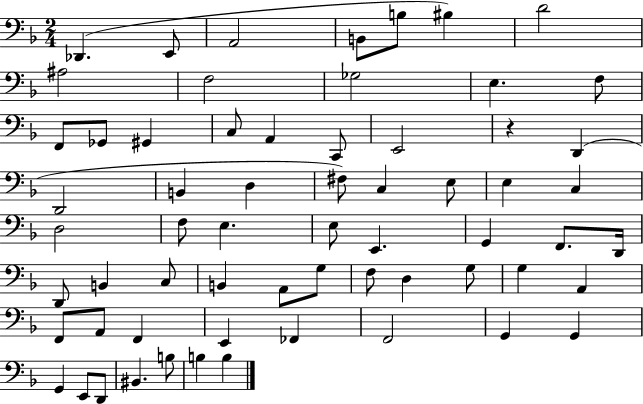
Db2/q. E2/e A2/h B2/e B3/e B#3/q D4/h A#3/h F3/h Gb3/h E3/q. F3/e F2/e Gb2/e G#2/q C3/e A2/q C2/e E2/h R/q D2/q D2/h B2/q D3/q F#3/e C3/q E3/e E3/q C3/q D3/h F3/e E3/q. E3/e E2/q. G2/q F2/e. D2/s D2/e B2/q C3/e B2/q A2/e G3/e F3/e D3/q G3/e G3/q A2/q F2/e A2/e F2/q E2/q Fb2/q F2/h G2/q G2/q G2/q E2/e D2/e B#2/q. B3/e B3/q B3/q